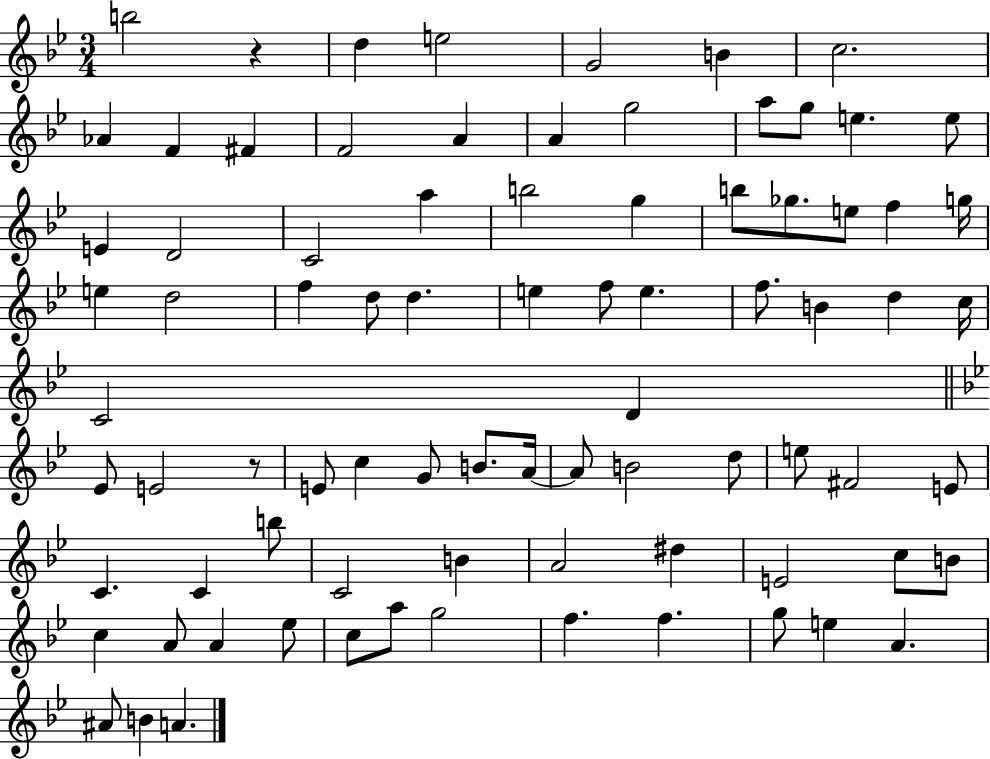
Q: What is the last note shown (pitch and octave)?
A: A4